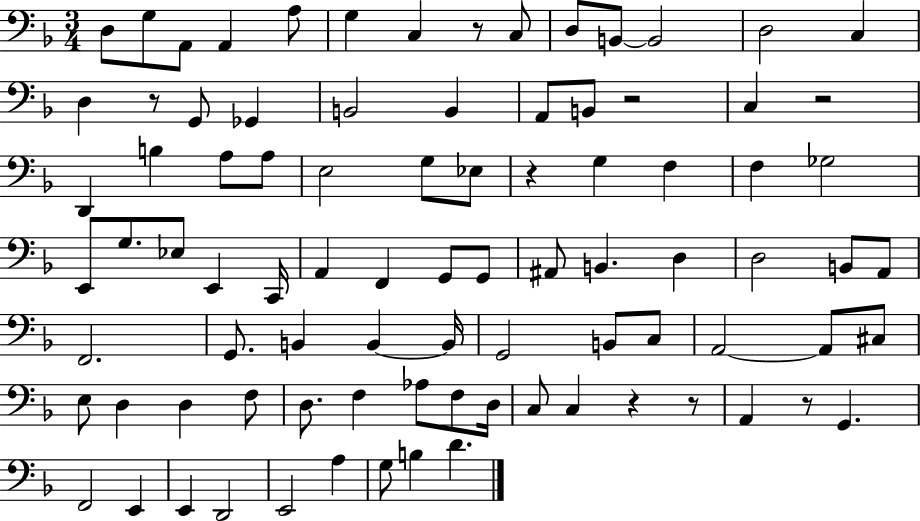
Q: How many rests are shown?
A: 8